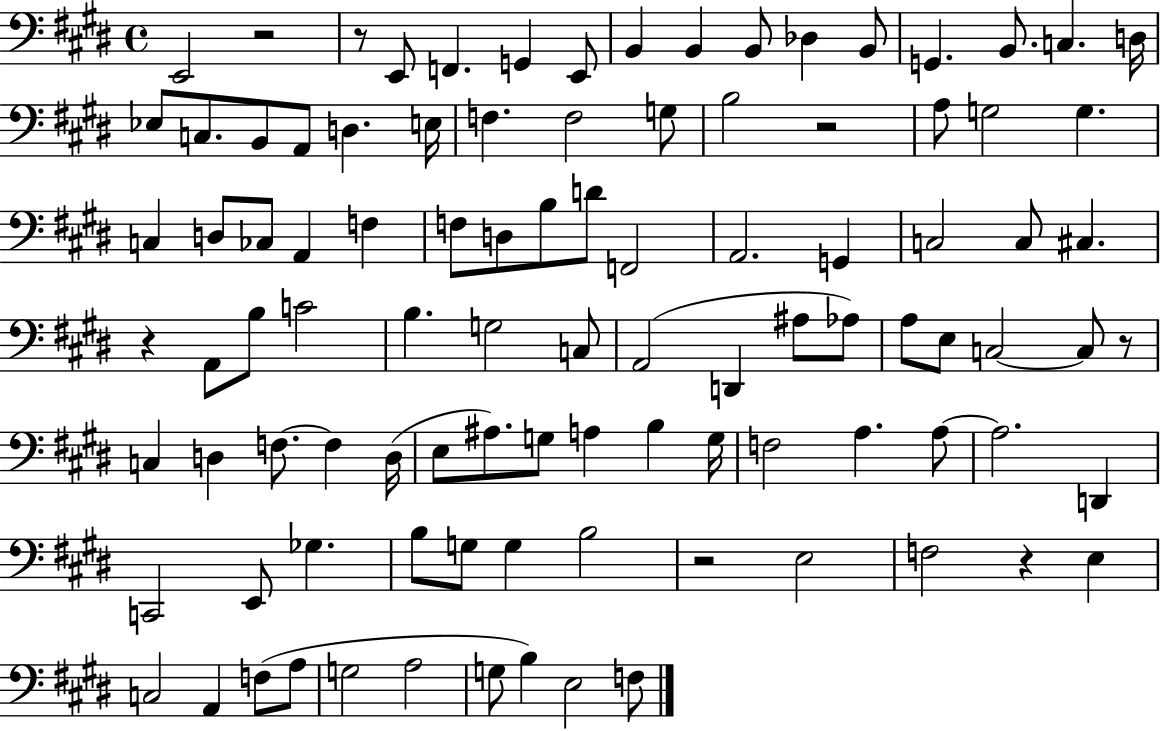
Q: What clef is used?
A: bass